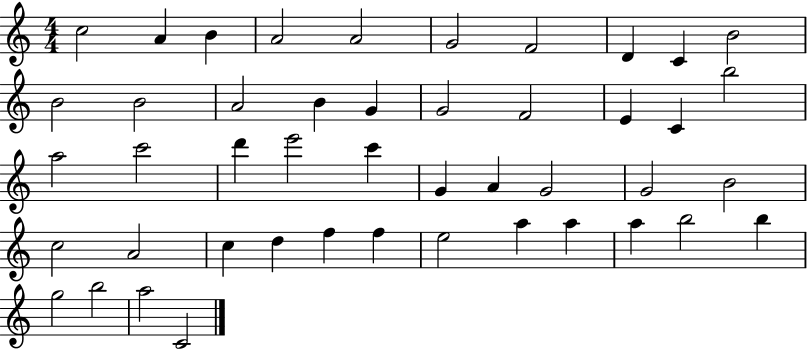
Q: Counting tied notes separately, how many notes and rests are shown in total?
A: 46